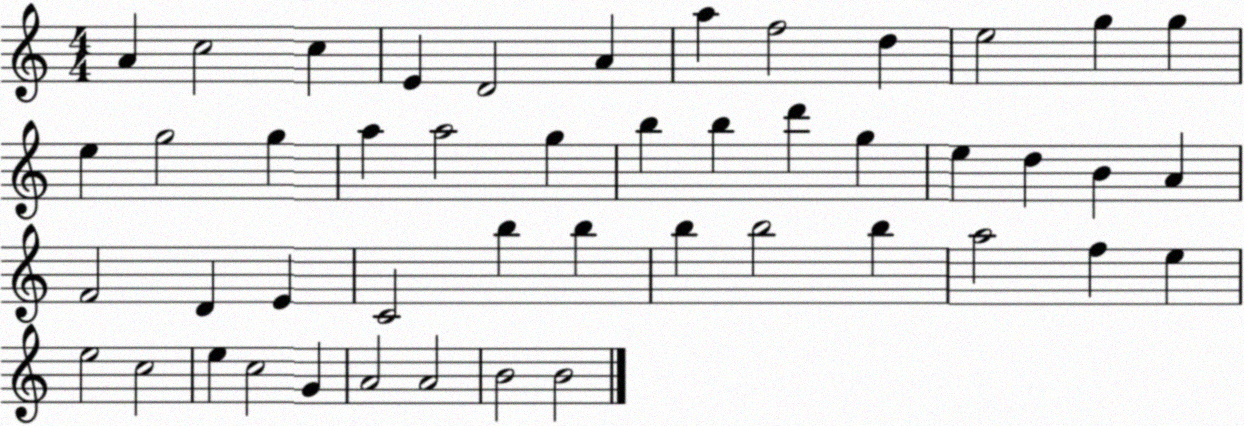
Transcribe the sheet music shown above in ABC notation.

X:1
T:
M:4/4
L:1/8
K:C
A2 c4 c2 | E2 D4 A2 | a2 f4 d2 | e4 g2 g2 |
e2 g4 g2 | a2 a4 g2 | b2 b2 d'2 g2 | e2 d2 B2 A2 |
F4 D2 E2 | C4 b2 b2 | b2 b4 b2 | a4 f2 e2 |
e4 c4 | e2 c4 G2 | A4 A4 | B4 B4 |]